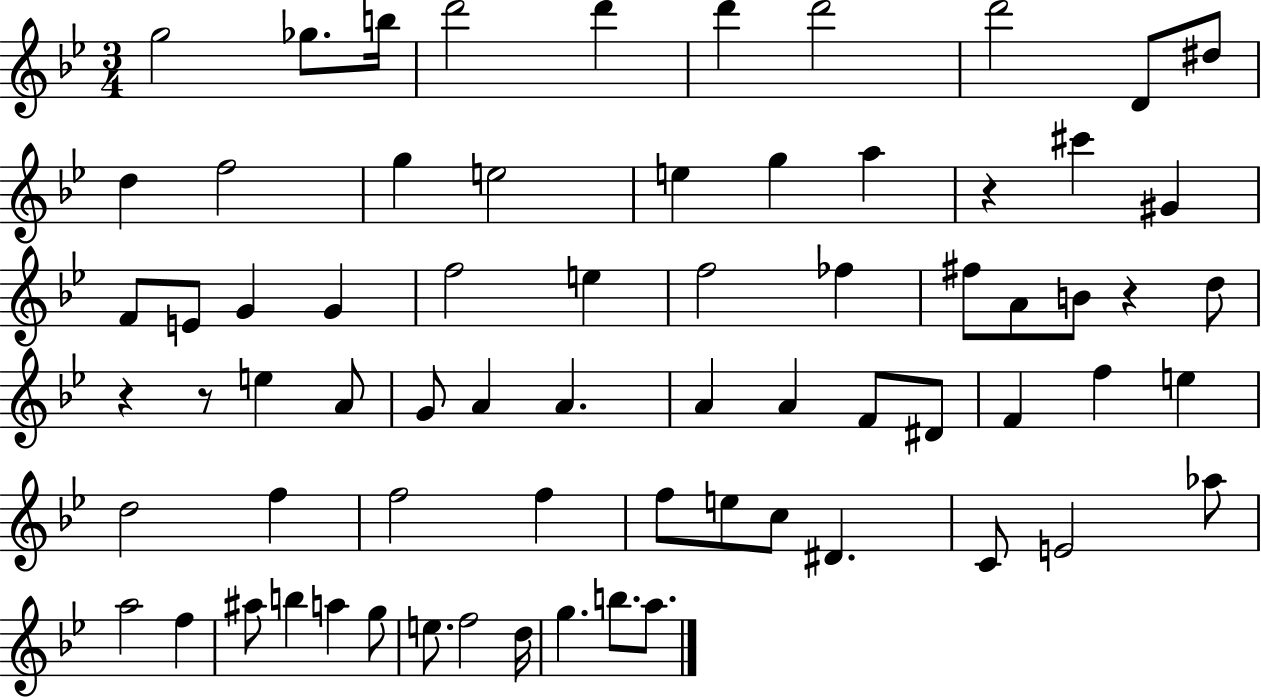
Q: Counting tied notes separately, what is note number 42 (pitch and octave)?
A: F5